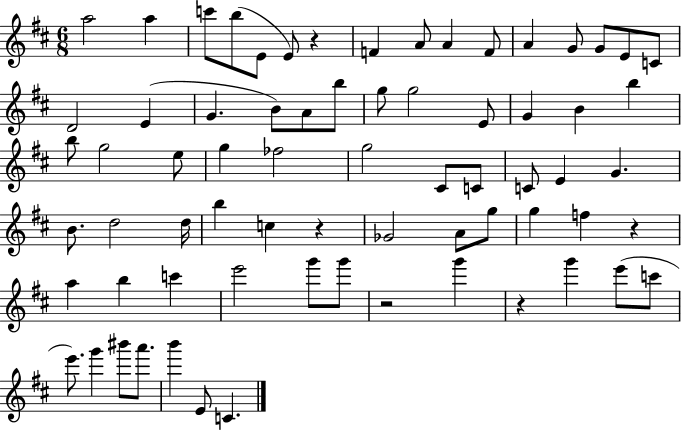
A5/h A5/q C6/e B5/e E4/e E4/e R/q F4/q A4/e A4/q F4/e A4/q G4/e G4/e E4/e C4/e D4/h E4/q G4/q. B4/e A4/e B5/e G5/e G5/h E4/e G4/q B4/q B5/q B5/e G5/h E5/e G5/q Fb5/h G5/h C#4/e C4/e C4/e E4/q G4/q. B4/e. D5/h D5/s B5/q C5/q R/q Gb4/h A4/e G5/e G5/q F5/q R/q A5/q B5/q C6/q E6/h G6/e G6/e R/h G6/q R/q G6/q E6/e C6/e E6/e. G6/q B#6/e A6/e. B6/q E4/e C4/q.